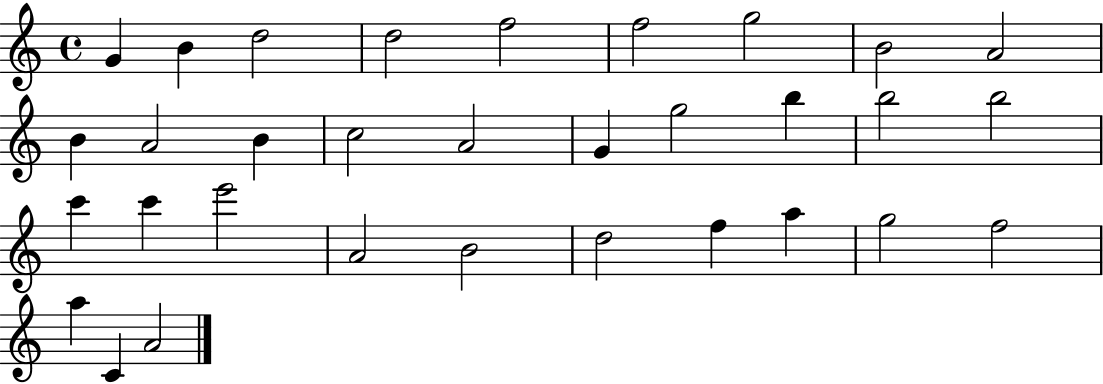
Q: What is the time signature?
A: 4/4